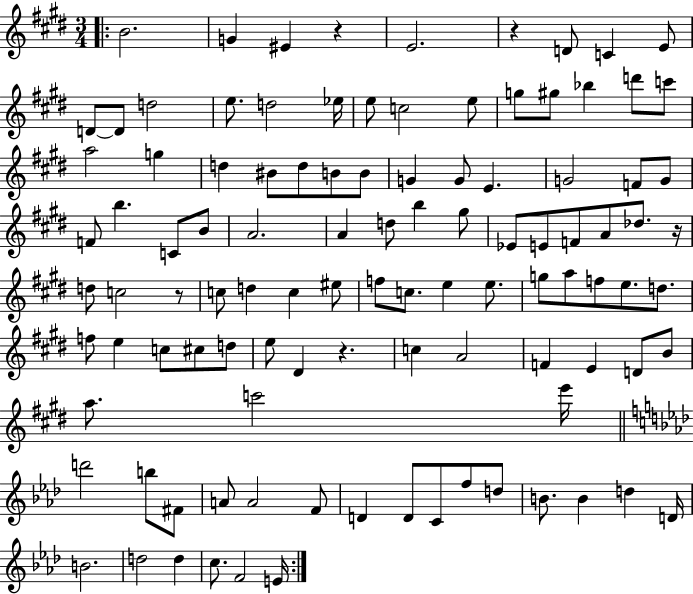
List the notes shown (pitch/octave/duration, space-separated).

B4/h. G4/q E#4/q R/q E4/h. R/q D4/e C4/q E4/e D4/e D4/e D5/h E5/e. D5/h Eb5/s E5/e C5/h E5/e G5/e G#5/e Bb5/q D6/e C6/e A5/h G5/q D5/q B#4/e D5/e B4/e B4/e G4/q G4/e E4/q. G4/h F4/e G4/e F4/e B5/q. C4/e B4/e A4/h. A4/q D5/e B5/q G#5/e Eb4/e E4/e F4/e A4/e Db5/e. R/s D5/e C5/h R/e C5/e D5/q C5/q E#5/e F5/e C5/e. E5/q E5/e. G5/e A5/e F5/e E5/e. D5/e. F5/e E5/q C5/e C#5/e D5/e E5/e D#4/q R/q. C5/q A4/h F4/q E4/q D4/e B4/e A5/e. C6/h E6/s D6/h B5/e F#4/e A4/e A4/h F4/e D4/q D4/e C4/e F5/e D5/e B4/e. B4/q D5/q D4/s B4/h. D5/h D5/q C5/e. F4/h E4/s